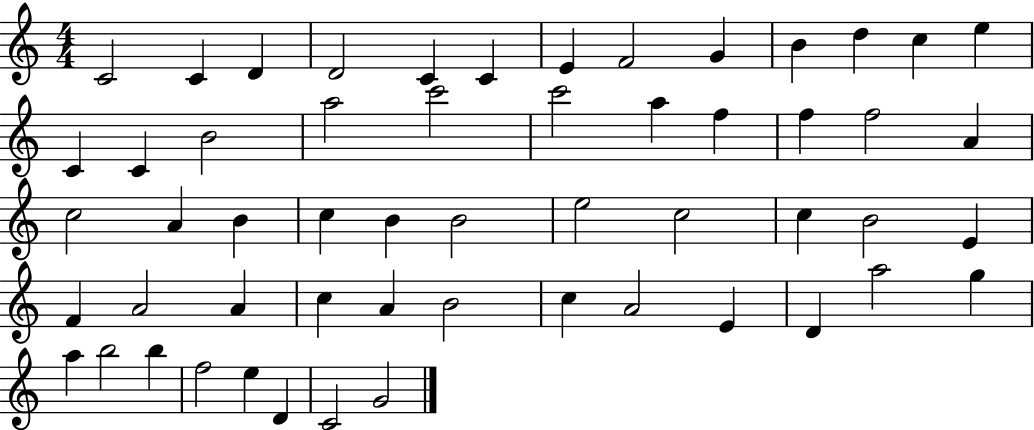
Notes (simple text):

C4/h C4/q D4/q D4/h C4/q C4/q E4/q F4/h G4/q B4/q D5/q C5/q E5/q C4/q C4/q B4/h A5/h C6/h C6/h A5/q F5/q F5/q F5/h A4/q C5/h A4/q B4/q C5/q B4/q B4/h E5/h C5/h C5/q B4/h E4/q F4/q A4/h A4/q C5/q A4/q B4/h C5/q A4/h E4/q D4/q A5/h G5/q A5/q B5/h B5/q F5/h E5/q D4/q C4/h G4/h